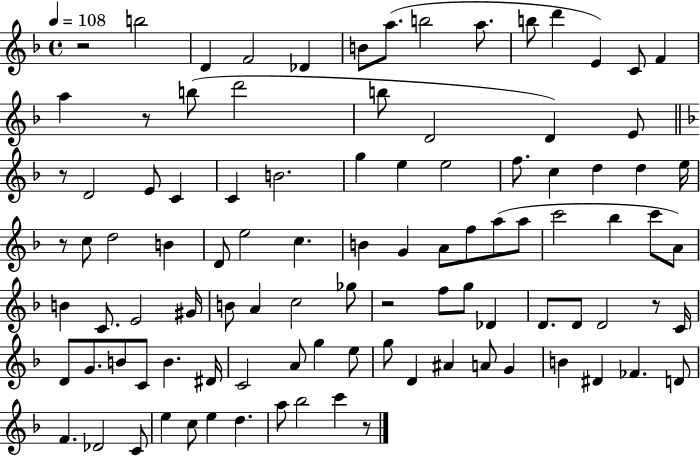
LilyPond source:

{
  \clef treble
  \time 4/4
  \defaultTimeSignature
  \key f \major
  \tempo 4 = 108
  r2 b''2 | d'4 f'2 des'4 | b'8 a''8.( b''2 a''8. | b''8 d'''4 e'4) c'8 f'4 | \break a''4 r8 b''8( d'''2 | b''8 d'2 d'4) e'8 | \bar "||" \break \key f \major r8 d'2 e'8 c'4 | c'4 b'2. | g''4 e''4 e''2 | f''8. c''4 d''4 d''4 e''16 | \break r8 c''8 d''2 b'4 | d'8 e''2 c''4. | b'4 g'4 a'8 f''8 a''8( a''8 | c'''2 bes''4 c'''8 a'8) | \break b'4 c'8. e'2 gis'16 | b'8 a'4 c''2 ges''8 | r2 f''8 g''8 des'4 | d'8. d'8 d'2 r8 c'16 | \break d'8 g'8. b'8 c'8 b'4. dis'16 | c'2 a'8 g''4 e''8 | g''8 d'4 ais'4 a'8 g'4 | b'4 dis'4 fes'4. d'8 | \break f'4. des'2 c'8 | e''4 c''8 e''4 d''4. | a''8 bes''2 c'''4 r8 | \bar "|."
}